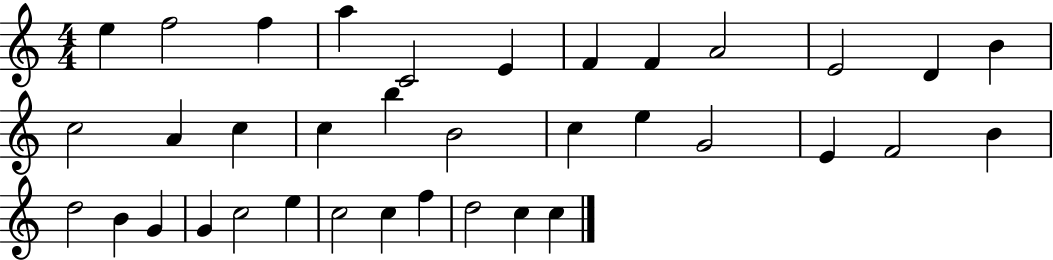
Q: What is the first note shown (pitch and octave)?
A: E5